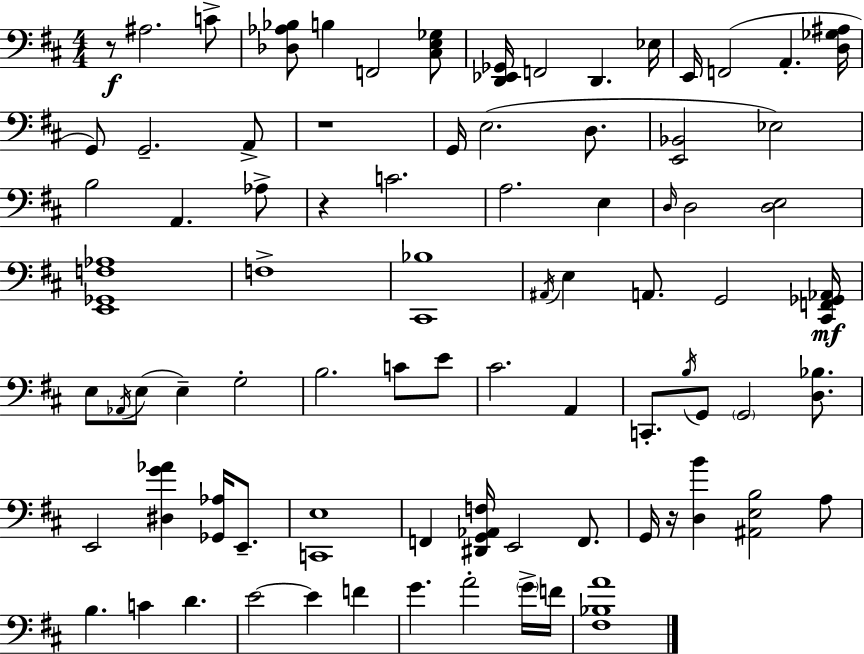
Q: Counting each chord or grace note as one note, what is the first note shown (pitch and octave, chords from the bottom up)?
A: A#3